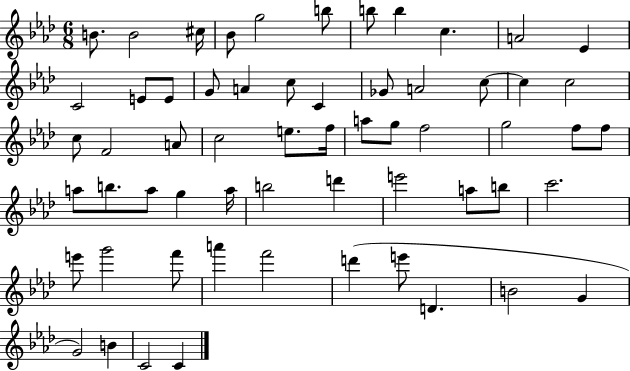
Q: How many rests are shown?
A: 0